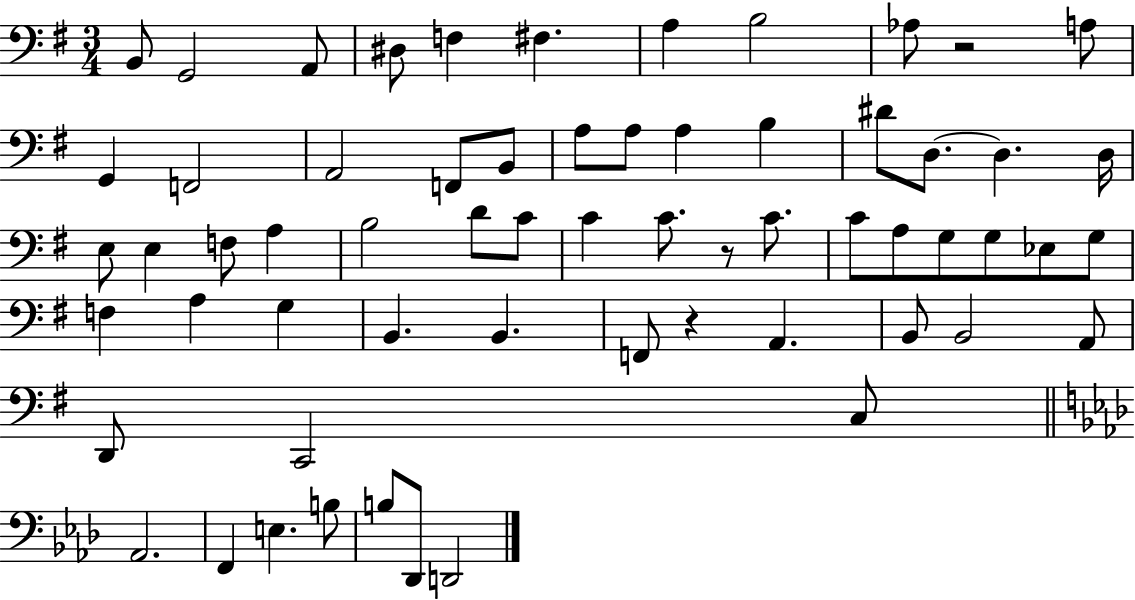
X:1
T:
M:3/4
L:1/8
K:G clef=bass
B,, G,,4 A,, | ^D, =F,2 ^F,3 | A,2 B,4 | _A, z4 =A, |
G,,2 =F,,4 | A,,4 =F,, B,, | A, A, A,2 B,2 | ^D =D,3/2- =D,3 =D,/2 |
E, E,2 =F, A,2 | B,4 D C | C2 C3/2 z C3/2 | C A, G, G, _E, G, |
=F,2 A,2 G,2 | B,,3 B,,3 | =F,, z2 A,,3 | B,, B,,4 A,, |
D,, C,,4 C, ||
K:Ab clef=bass
A,,6 | F,,2 =E,3 =B, | =B, D,, =D,,4 |]